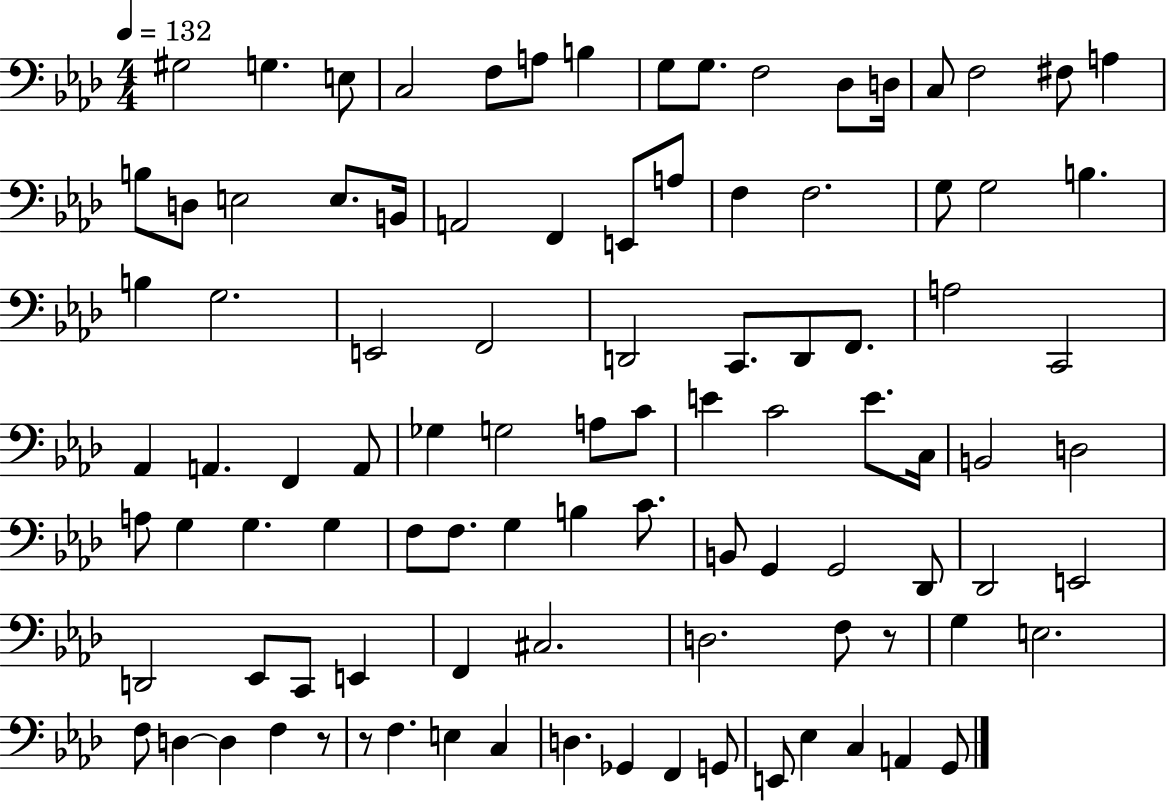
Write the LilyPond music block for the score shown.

{
  \clef bass
  \numericTimeSignature
  \time 4/4
  \key aes \major
  \tempo 4 = 132
  gis2 g4. e8 | c2 f8 a8 b4 | g8 g8. f2 des8 d16 | c8 f2 fis8 a4 | \break b8 d8 e2 e8. b,16 | a,2 f,4 e,8 a8 | f4 f2. | g8 g2 b4. | \break b4 g2. | e,2 f,2 | d,2 c,8. d,8 f,8. | a2 c,2 | \break aes,4 a,4. f,4 a,8 | ges4 g2 a8 c'8 | e'4 c'2 e'8. c16 | b,2 d2 | \break a8 g4 g4. g4 | f8 f8. g4 b4 c'8. | b,8 g,4 g,2 des,8 | des,2 e,2 | \break d,2 ees,8 c,8 e,4 | f,4 cis2. | d2. f8 r8 | g4 e2. | \break f8 d4~ d4 f4 r8 | r8 f4. e4 c4 | d4. ges,4 f,4 g,8 | e,8 ees4 c4 a,4 g,8 | \break \bar "|."
}